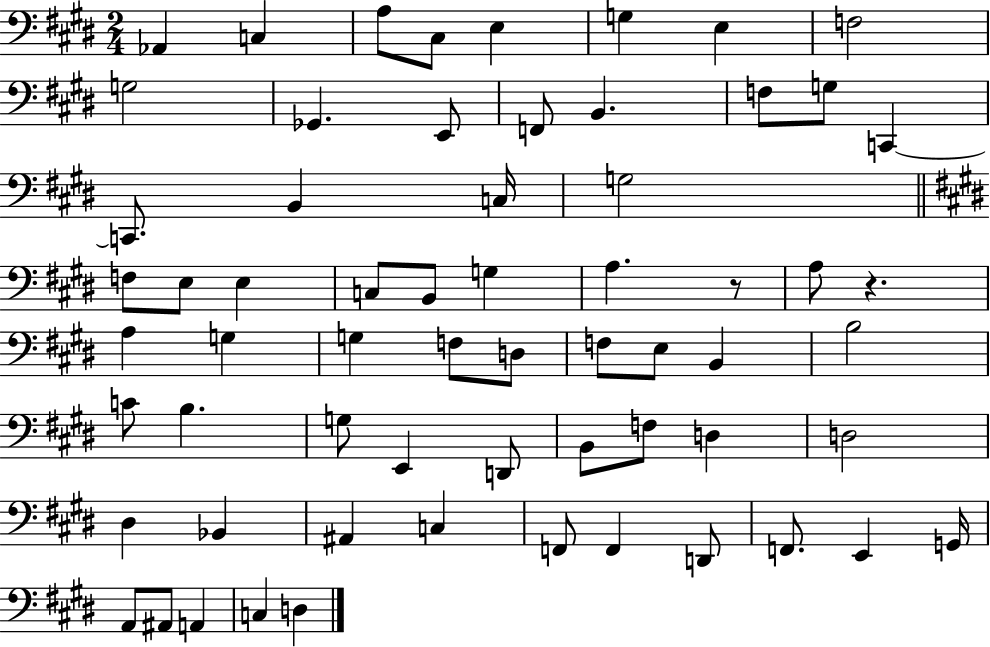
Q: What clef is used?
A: bass